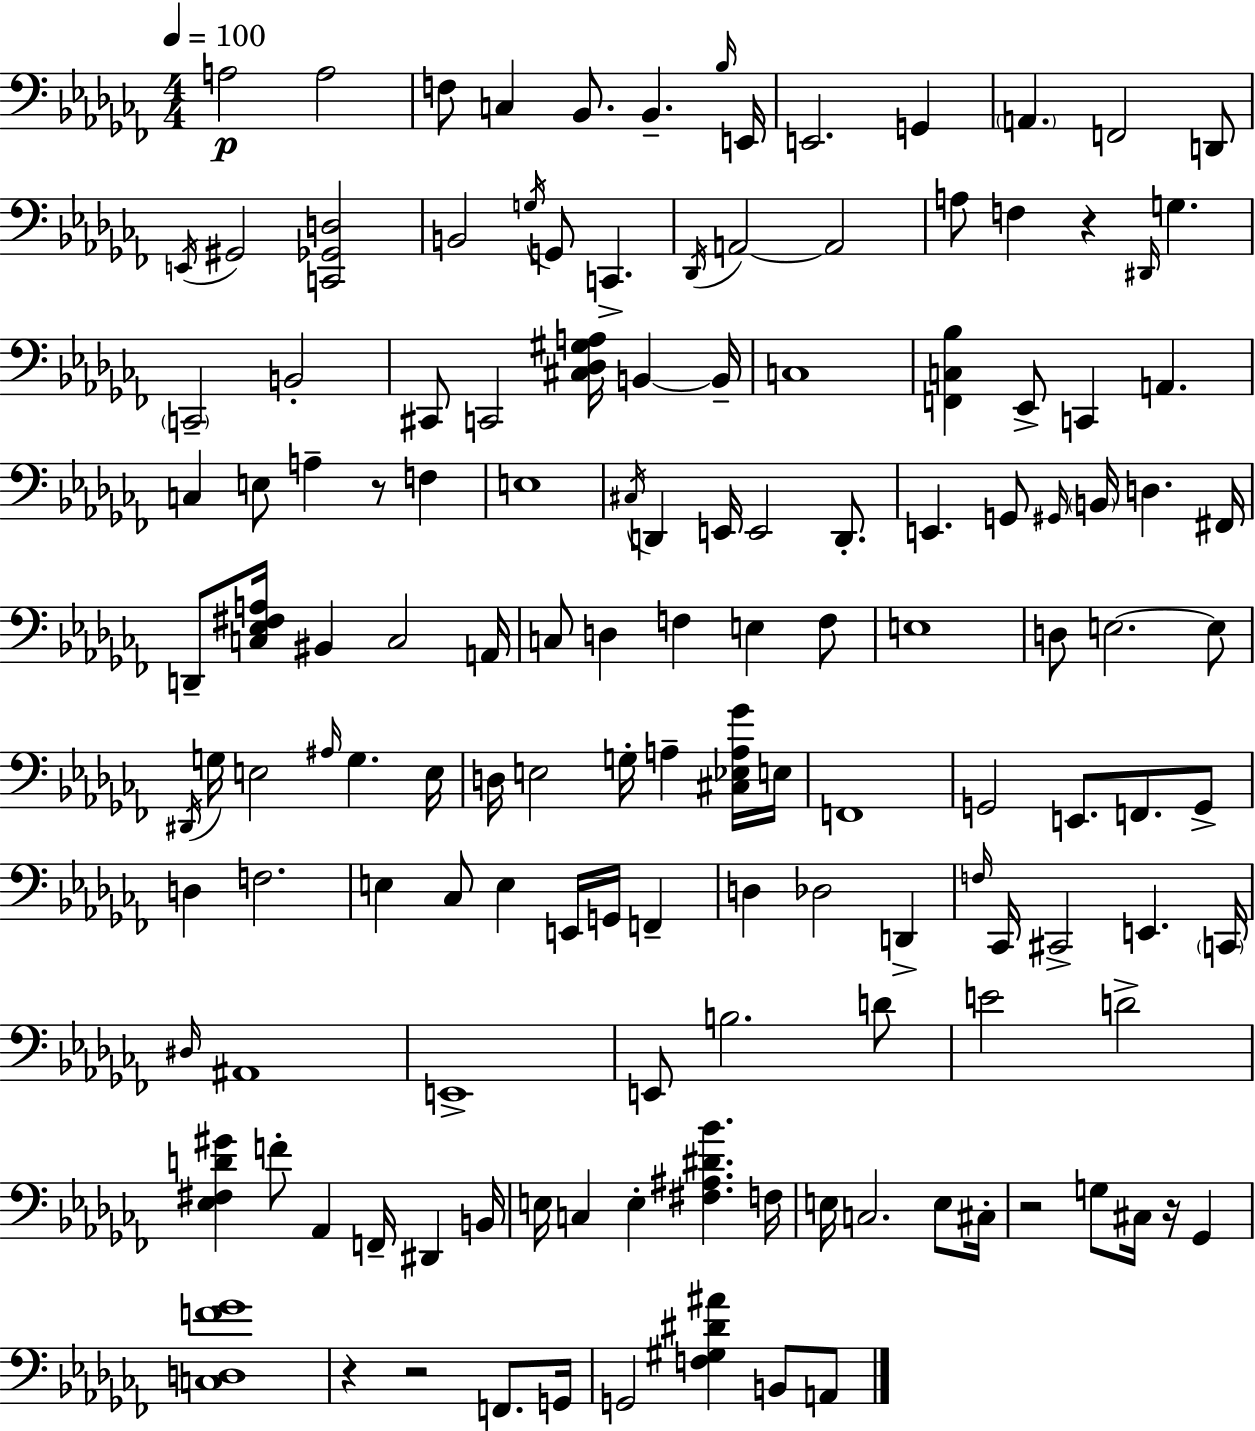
X:1
T:
M:4/4
L:1/8
Q:1/4=100
K:Abm clef=bass
!p!=A,4 =A,4 | =F, =C,2 B,,3/2 !tenuto!B,,3 {B,/2} =E,,/2 | =E,,6 =G,,2 | =A,,3 =F,,4 =D,, |
{/=E,,/2} ^G,,4 [=C,,_G,,=D,]4 | =B,,4 {/=G,/2} =G,, !accent!=C,,3 | {/D,,/2} =A,,4- =A,,4 | =A, =F,2 z2 {^D,,/2} =G,3 |
!tenuto!=C,,4 .=B,,4 | ^C,, =C,,4 [^C,D,^G,=A,]/2 =B,,2- !tenuto!=B,,/2 | =C,8 | [=F,,=C,B,]2 !accent!E,, =C,,2 =A,,3 |
=C,2 =E, !tenuto!=A,2 z =F,2 | =E,8 | {/^C,/2} =D,,2 =E,,/2 =E,,4 .=D,,3/2 | =E,,3 =G,, {^G,,/2} =B,,/2 =D,3 ^F,,/2 |
!tenuto!=D,, [=C,E,^F,=A,]/2 ^B,,2 =C,4 =A,,/2 | =C, =D,2 =F,2 =E,2 =F, | =E,8 | =D, =E,6- =E, |
{/^D,,/2} =G,/2 =E,4 {^A,/2} =G,3 =E,/2 | =D,/2 =E,4 .=G,/2 !tenuto!=A,2 [^C,_E,=A,_G]/2 =E,/2 | =F,,8 | =G,,4 =E,,3/2 =F,,3/2 !accent!=G,, |
=D,2 =F,6 | =E,2 C, =E,2 =E,,/2 =G,,/2 !tenuto!=F,,2 | =D,2 _D,4 !accent!=D,,2 | {=F,/2} C,,/2 !accent!^C,,4 =E,,3 =C,,/2 |
{^D,/2} ^A,,8 | !accent!=E,,8 | =E,, =B,6 =D | =E4 !accent!=D4 |
[E,^F,=D^G]2 .=F A,,2 !tenuto!=F,,/2 ^D,,2 =B,,/2 | =E,/2 =C,2 .=E,2 [^F,^A,^DB]3 =F,/2 | =E,/2 =C,6 =E, .^C,/2 | z4 =G, ^C,/2 z/2 _G,,2 |
[=C,=D,=FG]8 | z2 z4 =F,,3/2 =G,,/2 | =G,,4 [=F,^G,^D^A]2 =B,, =A,, |]